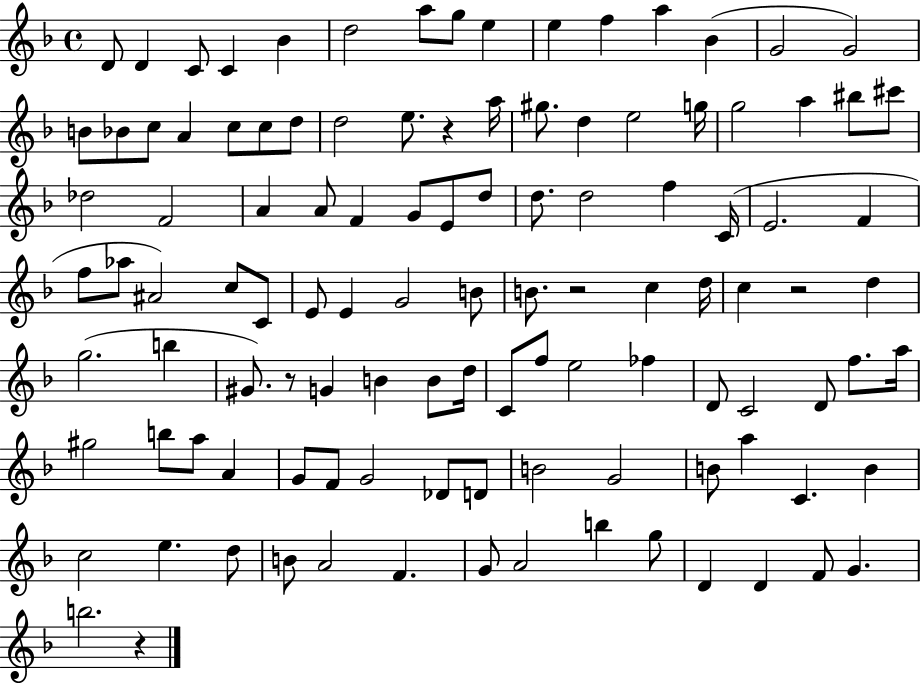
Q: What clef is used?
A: treble